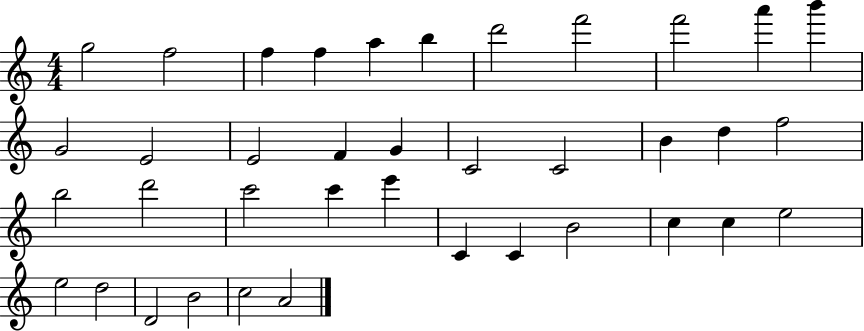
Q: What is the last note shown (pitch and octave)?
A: A4